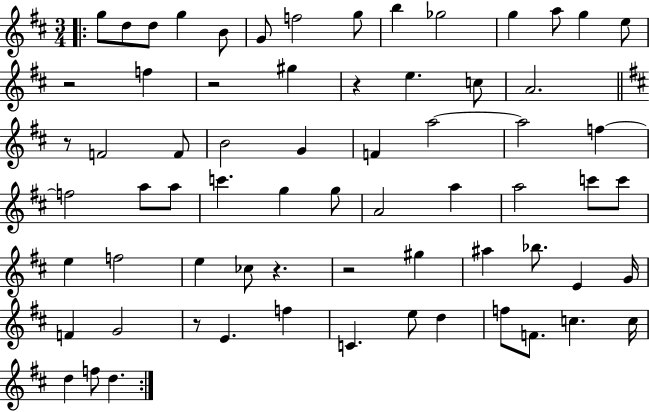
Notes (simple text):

G5/e D5/e D5/e G5/q B4/e G4/e F5/h G5/e B5/q Gb5/h G5/q A5/e G5/q E5/e R/h F5/q R/h G#5/q R/q E5/q. C5/e A4/h. R/e F4/h F4/e B4/h G4/q F4/q A5/h A5/h F5/q F5/h A5/e A5/e C6/q. G5/q G5/e A4/h A5/q A5/h C6/e C6/e E5/q F5/h E5/q Cb5/e R/q. R/h G#5/q A#5/q Bb5/e. E4/q G4/s F4/q G4/h R/e E4/q. F5/q C4/q. E5/e D5/q F5/e F4/e. C5/q. C5/s D5/q F5/e D5/q.